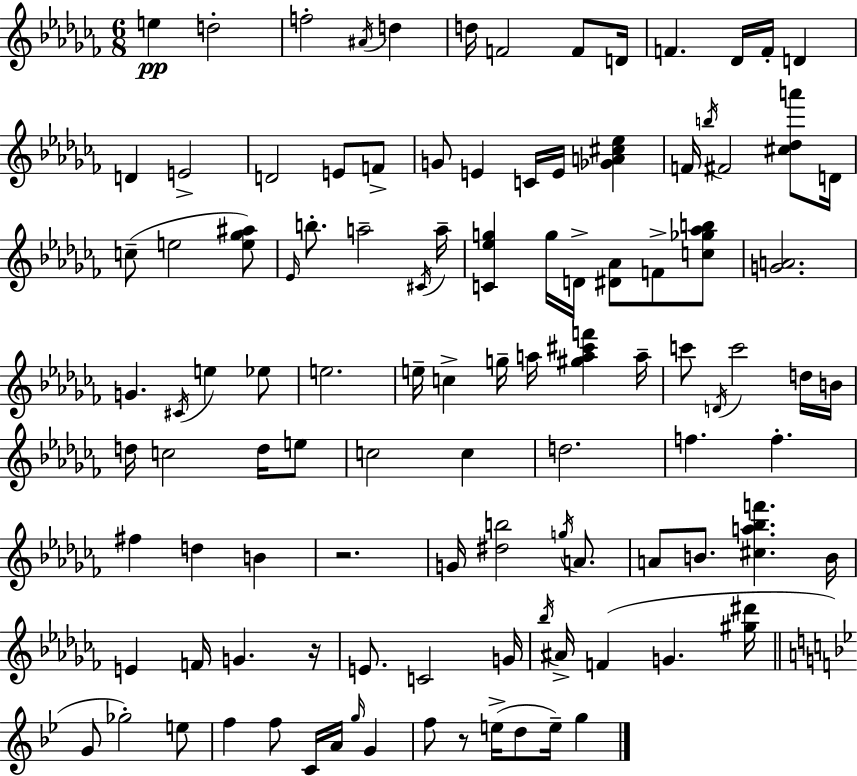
E5/q D5/h F5/h {A#4/s} D5/q D5/s F4/h F4/e D4/s F4/q. Db4/s F4/s D4/q D4/q E4/h D4/h E4/e F4/e G4/e E4/q C4/s E4/s [Gb4,A4,C#5,Eb5]/q F4/s {B5/s} F#4/h [C#5,Db5,A6]/e D4/s C5/e E5/h [E5,Gb5,A#5]/e {Eb4/s} B5/e. A5/h {C#4/s} A5/s [C4,Eb5,G5]/q G5/s D4/s [D#4,Ab4]/e F4/e [C5,Gb5,Ab5,B5]/e [G4,A4]/h. G4/q. {C#4/s} E5/q Eb5/e E5/h. E5/s C5/q G5/s A5/s [G#5,A5,C#6,F6]/q A5/s C6/e {D4/s} C6/h D5/s B4/s D5/s C5/h D5/s E5/e C5/h C5/q D5/h. F5/q. F5/q. F#5/q D5/q B4/q R/h. G4/s [D#5,B5]/h {G5/s} A4/e. A4/e B4/e. [C#5,A5,Bb5,F6]/q. B4/s E4/q F4/s G4/q. R/s E4/e. C4/h G4/s {Bb5/s} A#4/s F4/q G4/q. [G#5,D#6]/s G4/e Gb5/h E5/e F5/q F5/e C4/s A4/s {G5/s} G4/q F5/e R/e E5/s D5/e E5/s G5/q